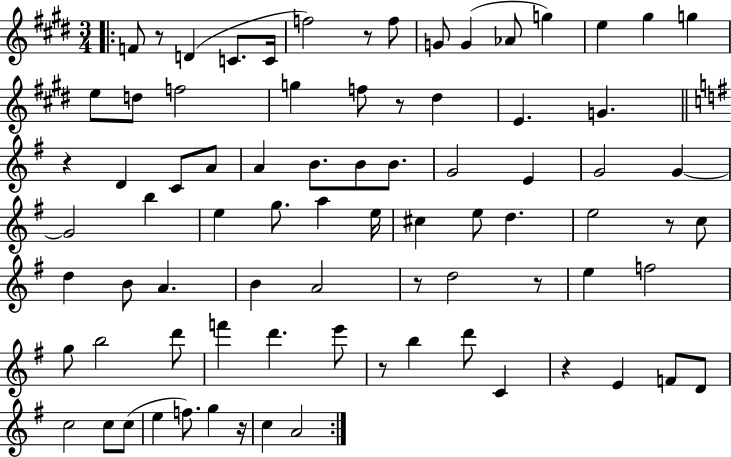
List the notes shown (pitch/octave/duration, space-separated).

F4/e R/e D4/q C4/e. C4/s F5/h R/e F5/e G4/e G4/q Ab4/e G5/q E5/q G#5/q G5/q E5/e D5/e F5/h G5/q F5/e R/e D#5/q E4/q. G4/q. R/q D4/q C4/e A4/e A4/q B4/e. B4/e B4/e. G4/h E4/q G4/h G4/q G4/h B5/q E5/q G5/e. A5/q E5/s C#5/q E5/e D5/q. E5/h R/e C5/e D5/q B4/e A4/q. B4/q A4/h R/e D5/h R/e E5/q F5/h G5/e B5/h D6/e F6/q D6/q. E6/e R/e B5/q D6/e C4/q R/q E4/q F4/e D4/e C5/h C5/e C5/e E5/q F5/e. G5/q R/s C5/q A4/h